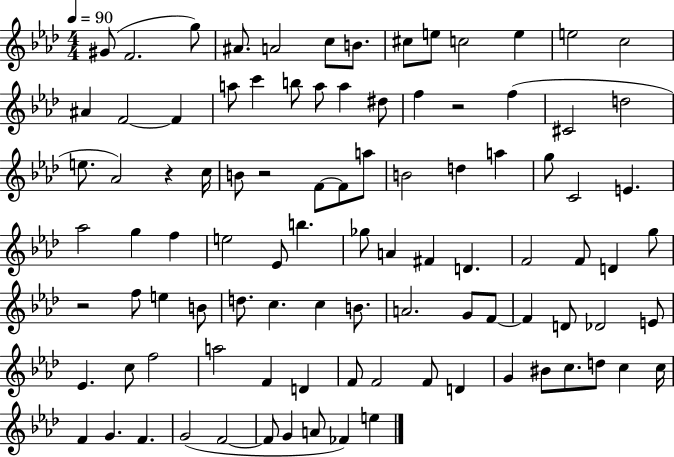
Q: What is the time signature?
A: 4/4